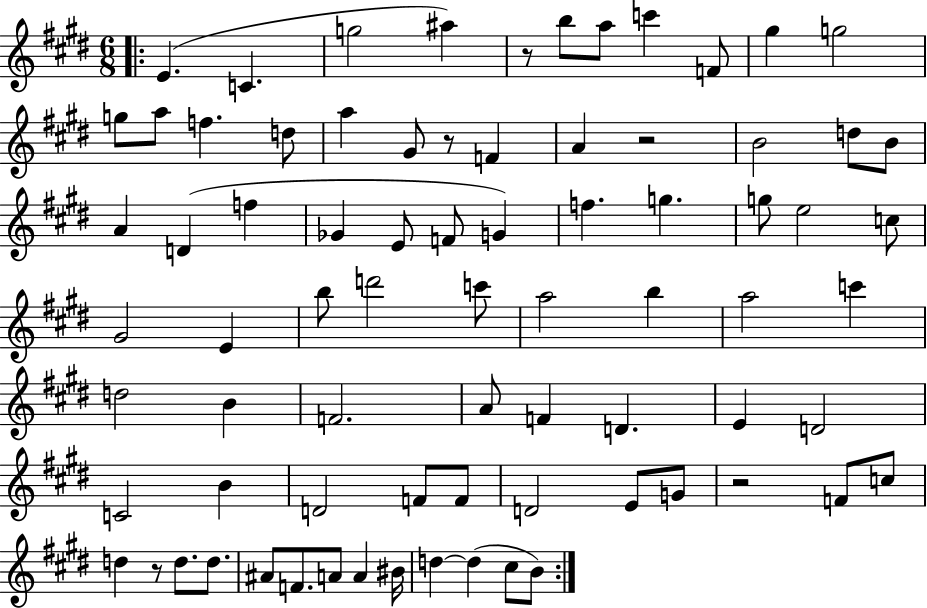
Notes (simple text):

E4/q. C4/q. G5/h A#5/q R/e B5/e A5/e C6/q F4/e G#5/q G5/h G5/e A5/e F5/q. D5/e A5/q G#4/e R/e F4/q A4/q R/h B4/h D5/e B4/e A4/q D4/q F5/q Gb4/q E4/e F4/e G4/q F5/q. G5/q. G5/e E5/h C5/e G#4/h E4/q B5/e D6/h C6/e A5/h B5/q A5/h C6/q D5/h B4/q F4/h. A4/e F4/q D4/q. E4/q D4/h C4/h B4/q D4/h F4/e F4/e D4/h E4/e G4/e R/h F4/e C5/e D5/q R/e D5/e. D5/e. A#4/e F4/e. A4/e A4/q B#4/s D5/q D5/q C#5/e B4/e